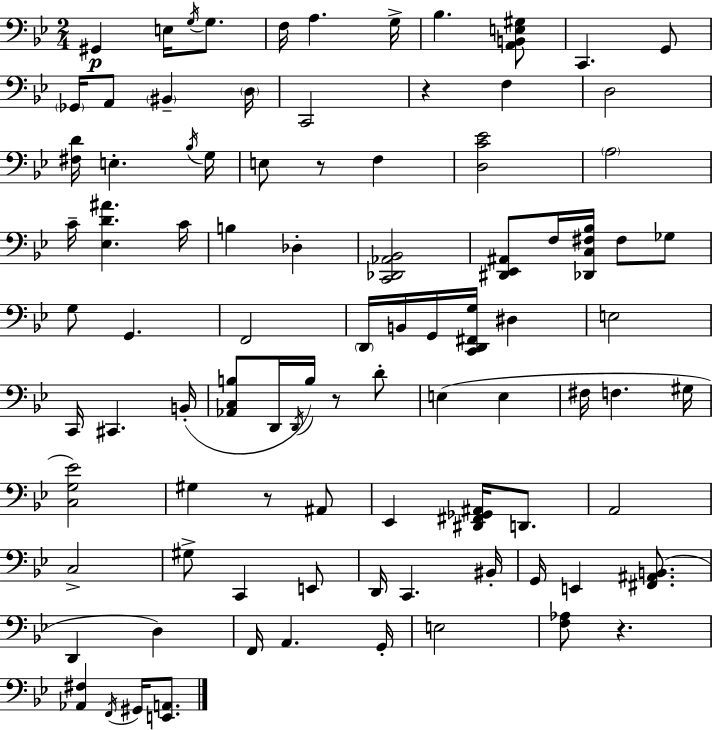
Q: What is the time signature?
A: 2/4